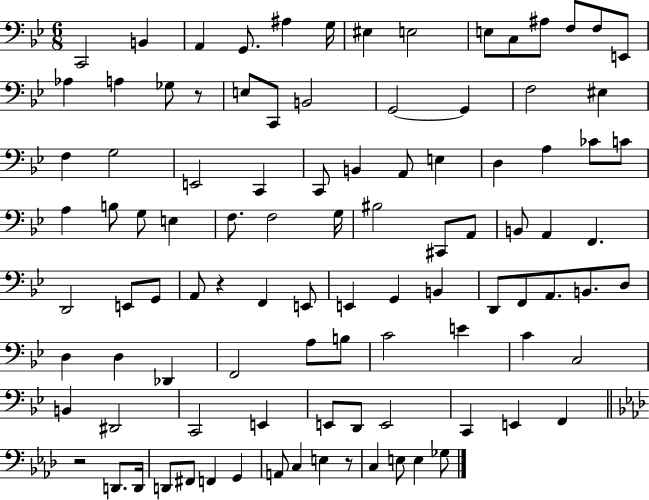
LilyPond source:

{
  \clef bass
  \numericTimeSignature
  \time 6/8
  \key bes \major
  c,2 b,4 | a,4 g,8. ais4 g16 | eis4 e2 | e8 c8 ais8 f8 f8 e,8 | \break aes4 a4 ges8 r8 | e8 c,8 b,2 | g,2~ g,4 | f2 eis4 | \break f4 g2 | e,2 c,4 | c,8 b,4 a,8 e4 | d4 a4 ces'8 c'8 | \break a4 b8 g8 e4 | f8. f2 g16 | bis2 cis,8 a,8 | b,8 a,4 f,4. | \break d,2 e,8 g,8 | a,8 r4 f,4 e,8 | e,4 g,4 b,4 | d,8 f,8 a,8. b,8. d8 | \break d4 d4 des,4 | f,2 a8 b8 | c'2 e'4 | c'4 c2 | \break b,4 dis,2 | c,2 e,4 | e,8 d,8 e,2 | c,4 e,4 f,4 | \break \bar "||" \break \key aes \major r2 d,8. d,16 | d,8 fis,8 f,4 g,4 | a,8 c4 e4 r8 | c4 e8 e4 ges8 | \break \bar "|."
}